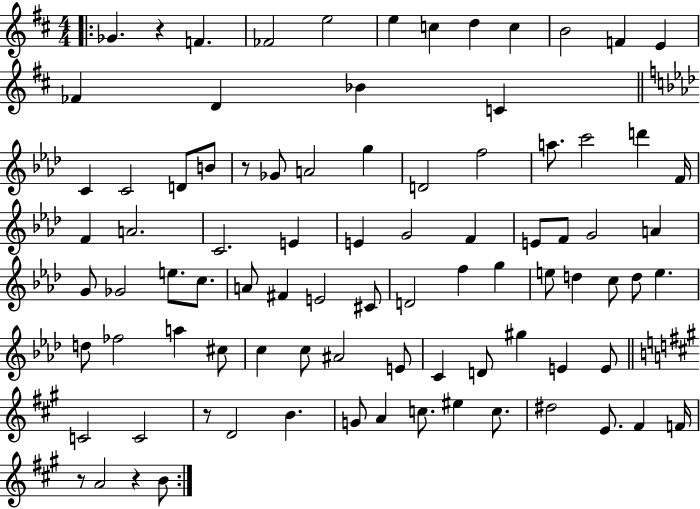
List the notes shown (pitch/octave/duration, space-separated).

Gb4/q. R/q F4/q. Fb4/h E5/h E5/q C5/q D5/q C5/q B4/h F4/q E4/q Fb4/q D4/q Bb4/q C4/q C4/q C4/h D4/e B4/e R/e Gb4/e A4/h G5/q D4/h F5/h A5/e. C6/h D6/q F4/s F4/q A4/h. C4/h. E4/q E4/q G4/h F4/q E4/e F4/e G4/h A4/q G4/e Gb4/h E5/e. C5/e. A4/e F#4/q E4/h C#4/e D4/h F5/q G5/q E5/e D5/q C5/e D5/e E5/q. D5/e Fb5/h A5/q C#5/e C5/q C5/e A#4/h E4/e C4/q D4/e G#5/q E4/q E4/e C4/h C4/h R/e D4/h B4/q. G4/e A4/q C5/e. E#5/q C5/e. D#5/h E4/e. F#4/q F4/s R/e A4/h R/q B4/e